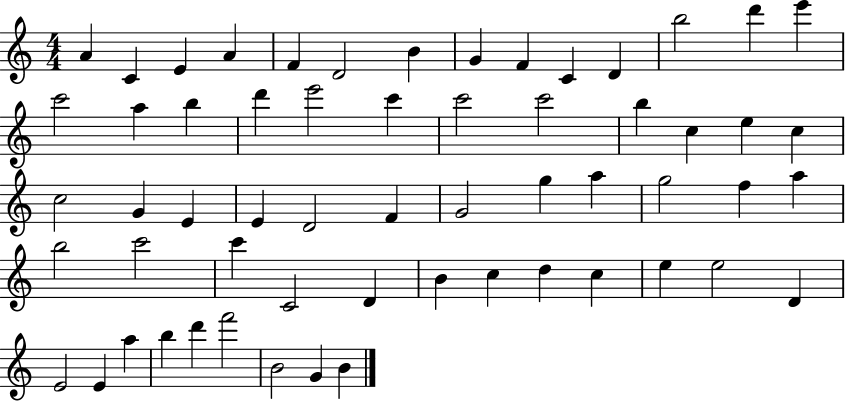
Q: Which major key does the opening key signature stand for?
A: C major